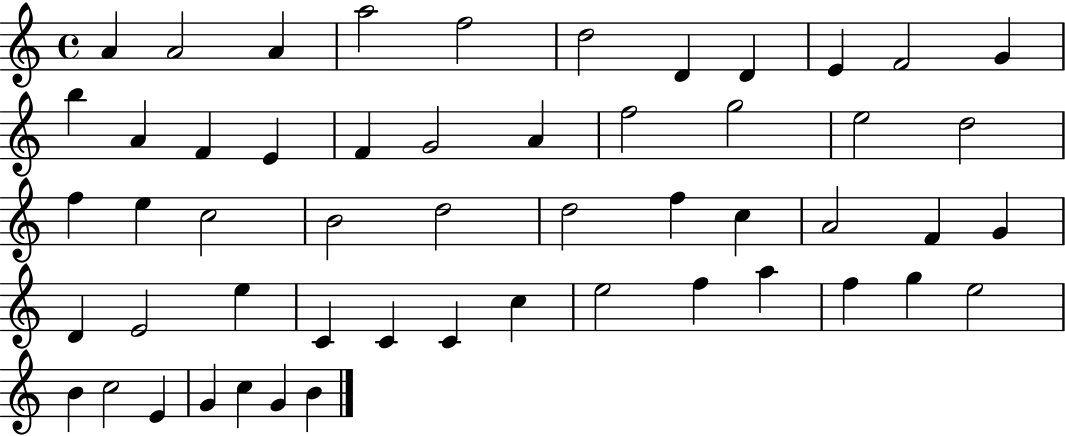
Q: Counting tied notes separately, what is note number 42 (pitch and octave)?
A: F5